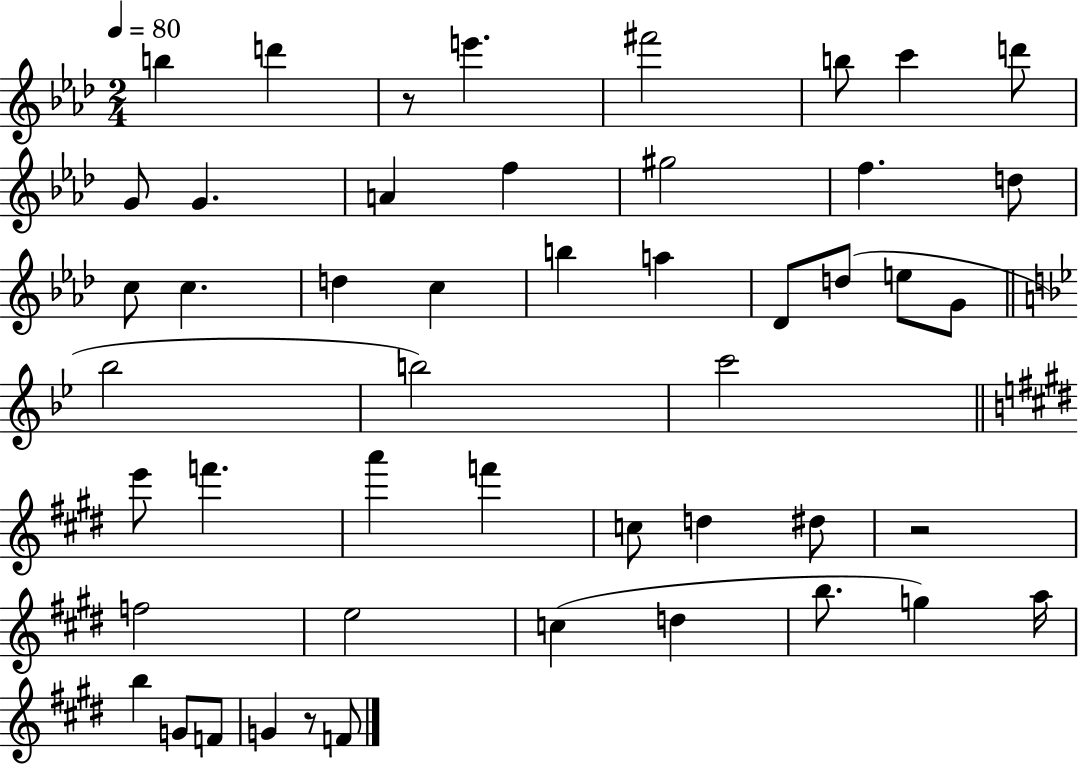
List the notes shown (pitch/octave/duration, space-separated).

B5/q D6/q R/e E6/q. F#6/h B5/e C6/q D6/e G4/e G4/q. A4/q F5/q G#5/h F5/q. D5/e C5/e C5/q. D5/q C5/q B5/q A5/q Db4/e D5/e E5/e G4/e Bb5/h B5/h C6/h E6/e F6/q. A6/q F6/q C5/e D5/q D#5/e R/h F5/h E5/h C5/q D5/q B5/e. G5/q A5/s B5/q G4/e F4/e G4/q R/e F4/e